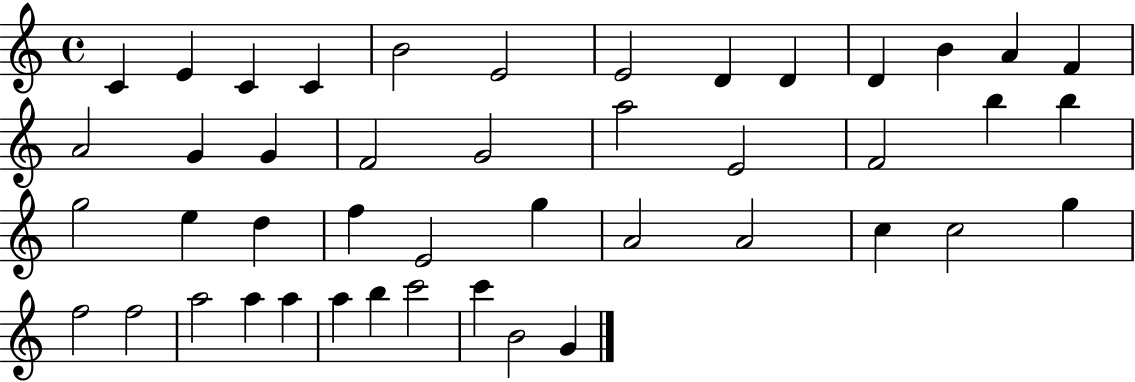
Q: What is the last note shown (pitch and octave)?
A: G4